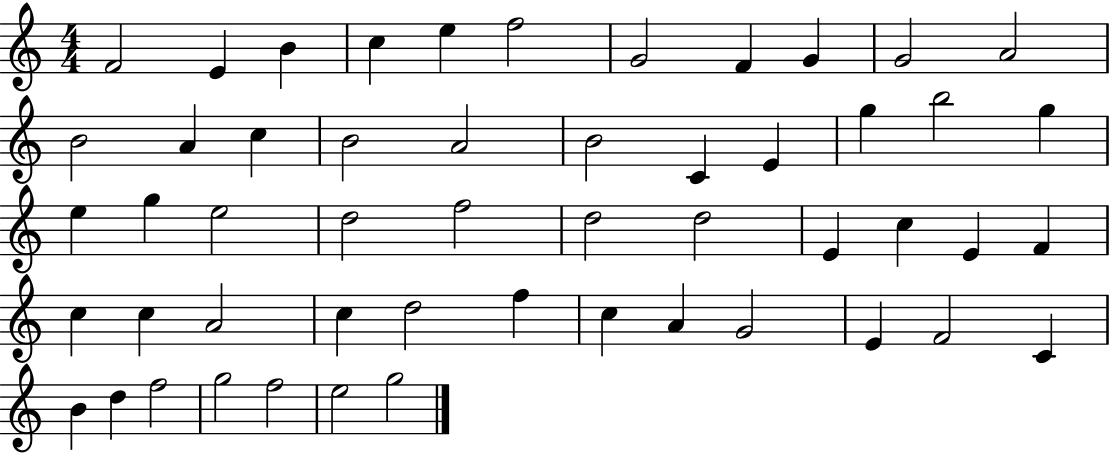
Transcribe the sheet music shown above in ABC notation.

X:1
T:
M:4/4
L:1/8
K:C
F4 E2 B2 | c2 e2 f4 | G4 F2 G2 | G4 A4 |
B4 A2 c2 | B4 A4 | B4 C2 E2 | g2 b4 g2 |
e2 g2 e4 | d4 f4 | d4 d4 | E2 c2 E2 F2 |
c2 c2 A4 | c2 d4 f2 | c2 A2 G4 | E2 F4 C2 |
B2 d2 f4 | g4 f4 | e4 g4 |]